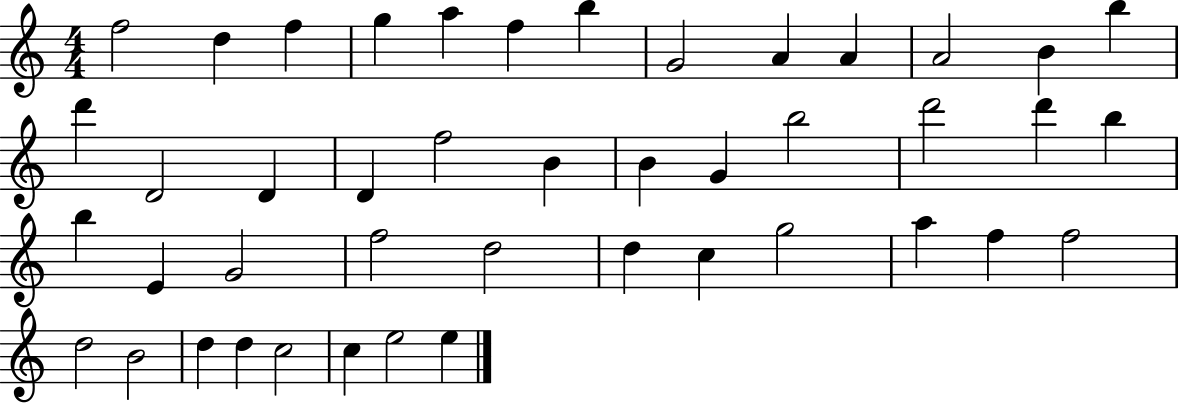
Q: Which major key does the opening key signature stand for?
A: C major